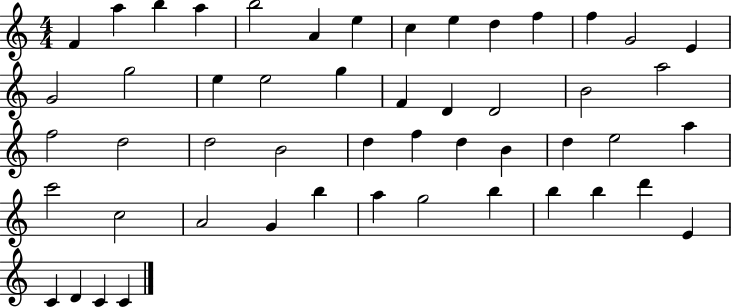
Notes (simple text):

F4/q A5/q B5/q A5/q B5/h A4/q E5/q C5/q E5/q D5/q F5/q F5/q G4/h E4/q G4/h G5/h E5/q E5/h G5/q F4/q D4/q D4/h B4/h A5/h F5/h D5/h D5/h B4/h D5/q F5/q D5/q B4/q D5/q E5/h A5/q C6/h C5/h A4/h G4/q B5/q A5/q G5/h B5/q B5/q B5/q D6/q E4/q C4/q D4/q C4/q C4/q